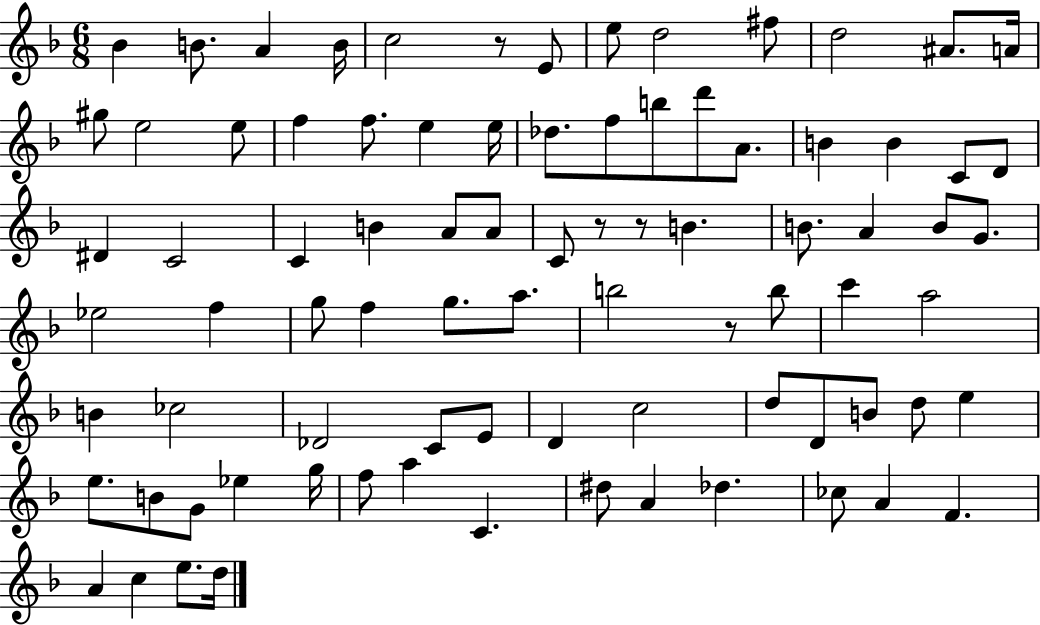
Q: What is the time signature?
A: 6/8